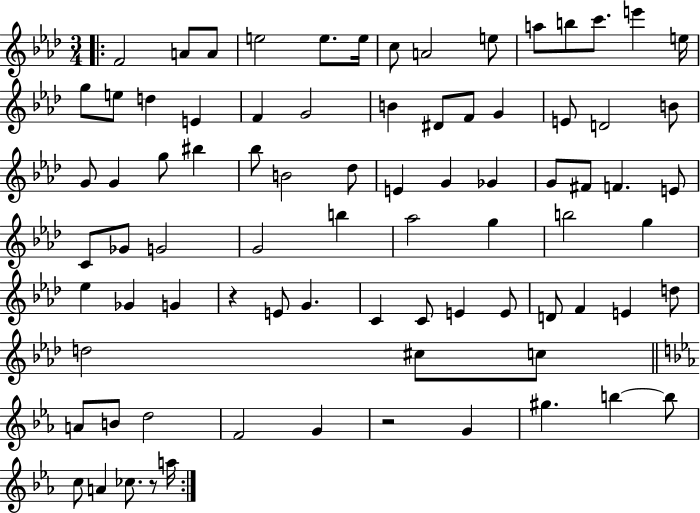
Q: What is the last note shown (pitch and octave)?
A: A5